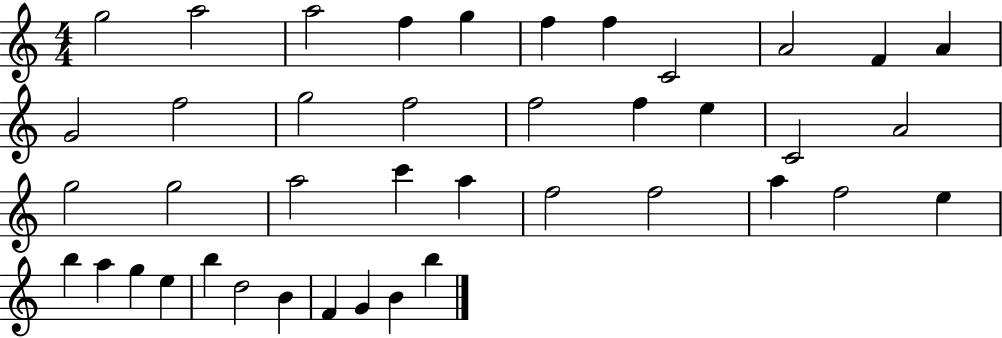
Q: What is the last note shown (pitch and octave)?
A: B5